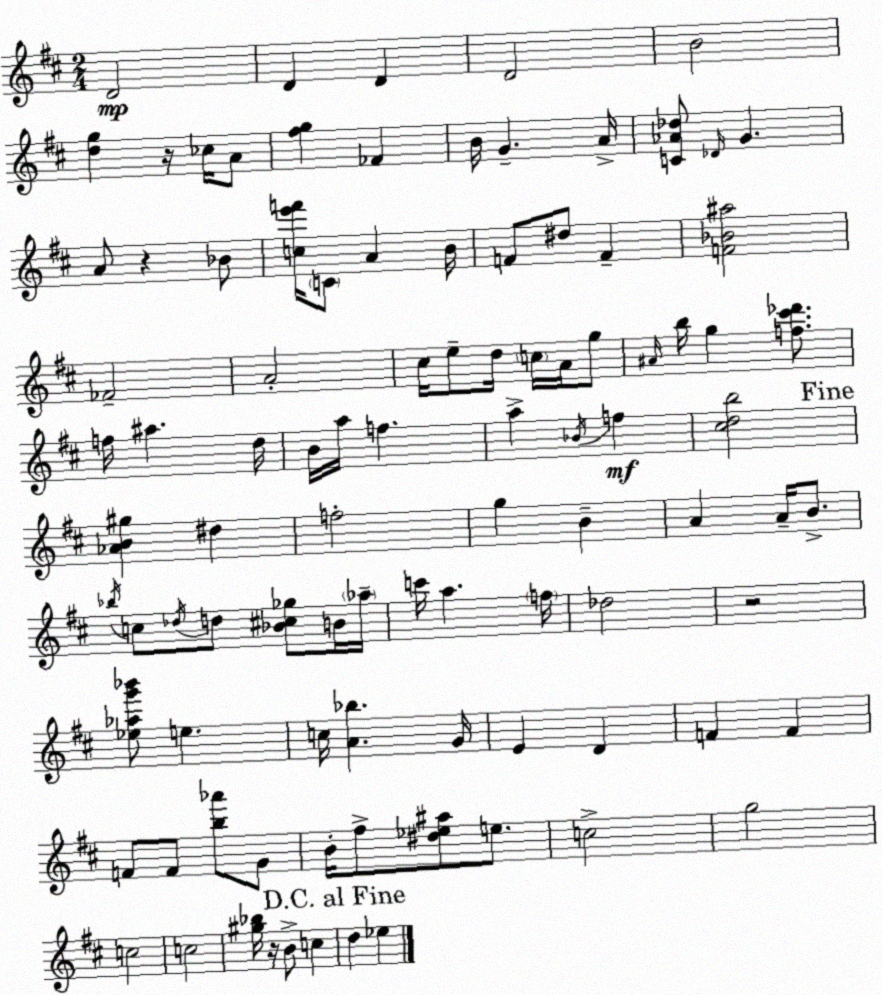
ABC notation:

X:1
T:
M:2/4
L:1/8
K:D
!mp!D4 | D2 D2 | D4 | B4 |
[dg]2 z/2 _c/2 A | [fg]2 _F2 | B/2 !tenuto!G3 !accent!A/2 | [=C_A_d] {_D/2} G3 |
A z2 _B | [=ce'=f']/2 =C A2 B/2 | =F ^d !tenuto!=F2 | [=F_B^a]4 |
!tenuto!_F4 | .A4 | c/2 !tenuto!e d/2 =c/2 A/2 g | {^A/2} b/2 g2 [=fc'_d']3/2 |
=f/2 ^a3 d/2 | B/2 a/2 =f3 | !accent!a2 {/_B/2} !mf!=f2 | [cdb]4 "^Fine"|
[_AB^g]2 ^d2 | .=f4 | g2 !tenuto!B2 | A2 !tenuto!A/2 !accent!B3/2 |
{/_b/2} =c {/_d/2} =d [_B^c_g] =B/2 !tenuto!_a/2 | =c'/2 a3 =f/2 | _d4 | z4 |
[_e_ag'_b'] =e3 | =c/2 [A_b]3 G/2 | E2 D2 | =F2 =F2 |
=F =F [b_a'] G | .B/2 !accent!f [^d_e^a] =e3/2 | !accent!=c4 | g4 |
=c4 | =c4 | [^g_b]/2 z/2 !accent!=B =c2 | d2 _e2 "^D.C. al Fine"|]